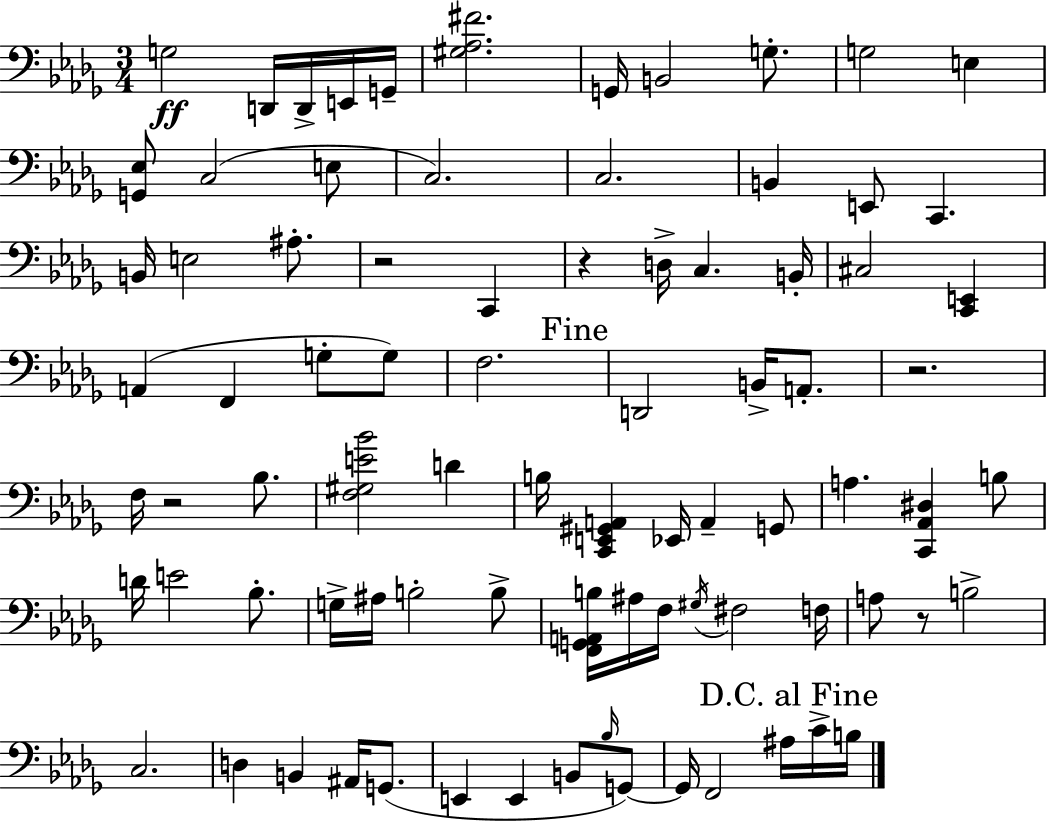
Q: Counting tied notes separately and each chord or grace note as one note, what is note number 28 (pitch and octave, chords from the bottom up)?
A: [C2,E2]